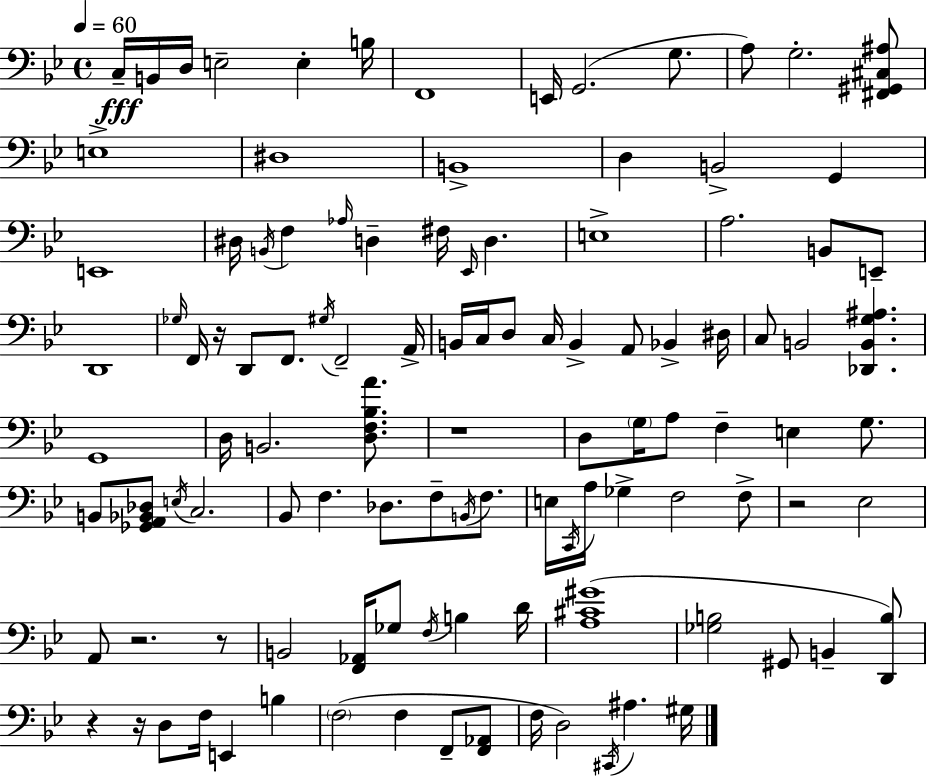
C3/s B2/s D3/s E3/h E3/q B3/s F2/w E2/s G2/h. G3/e. A3/e G3/h. [F#2,G#2,C#3,A#3]/e E3/w D#3/w B2/w D3/q B2/h G2/q E2/w D#3/s {B2/s} F3/q {Ab3/s} D3/q F#3/s {Eb2/s} D3/q. E3/w A3/h. B2/e E2/e D2/w {Gb3/s} F2/s R/s D2/e F2/e. {G#3/s} F2/h A2/s B2/s C3/s D3/e C3/s B2/q A2/e Bb2/q D#3/s C3/e B2/h [Db2,B2,G3,A#3]/q. G2/w D3/s B2/h. [D3,F3,Bb3,A4]/e. R/w D3/e G3/s A3/e F3/q E3/q G3/e. B2/e [Gb2,A2,Bb2,Db3]/e {E3/s} C3/h. Bb2/e F3/q. Db3/e. F3/e {B2/s} F3/e. E3/s {C2/s} A3/s Gb3/q F3/h F3/e R/h Eb3/h A2/e R/h. R/e B2/h [F2,Ab2]/s Gb3/e {F3/s} B3/q D4/s [A3,C#4,G#4]/w [Gb3,B3]/h G#2/e B2/q [D2,B3]/e R/q R/s D3/e F3/s E2/q B3/q F3/h F3/q F2/e [F2,Ab2]/e F3/s D3/h {C#2/s} A#3/q. G#3/s